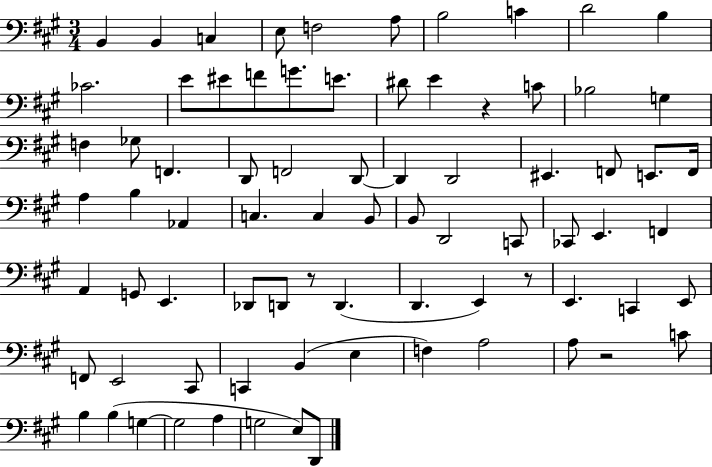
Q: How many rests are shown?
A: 4